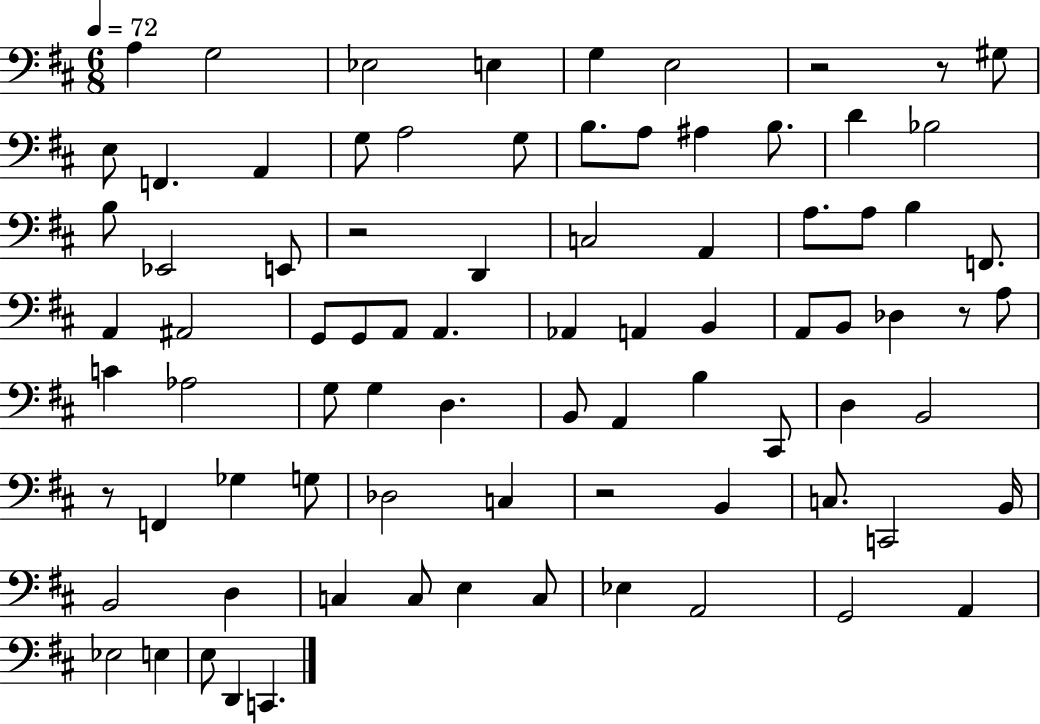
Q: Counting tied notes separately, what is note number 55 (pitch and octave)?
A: Gb3